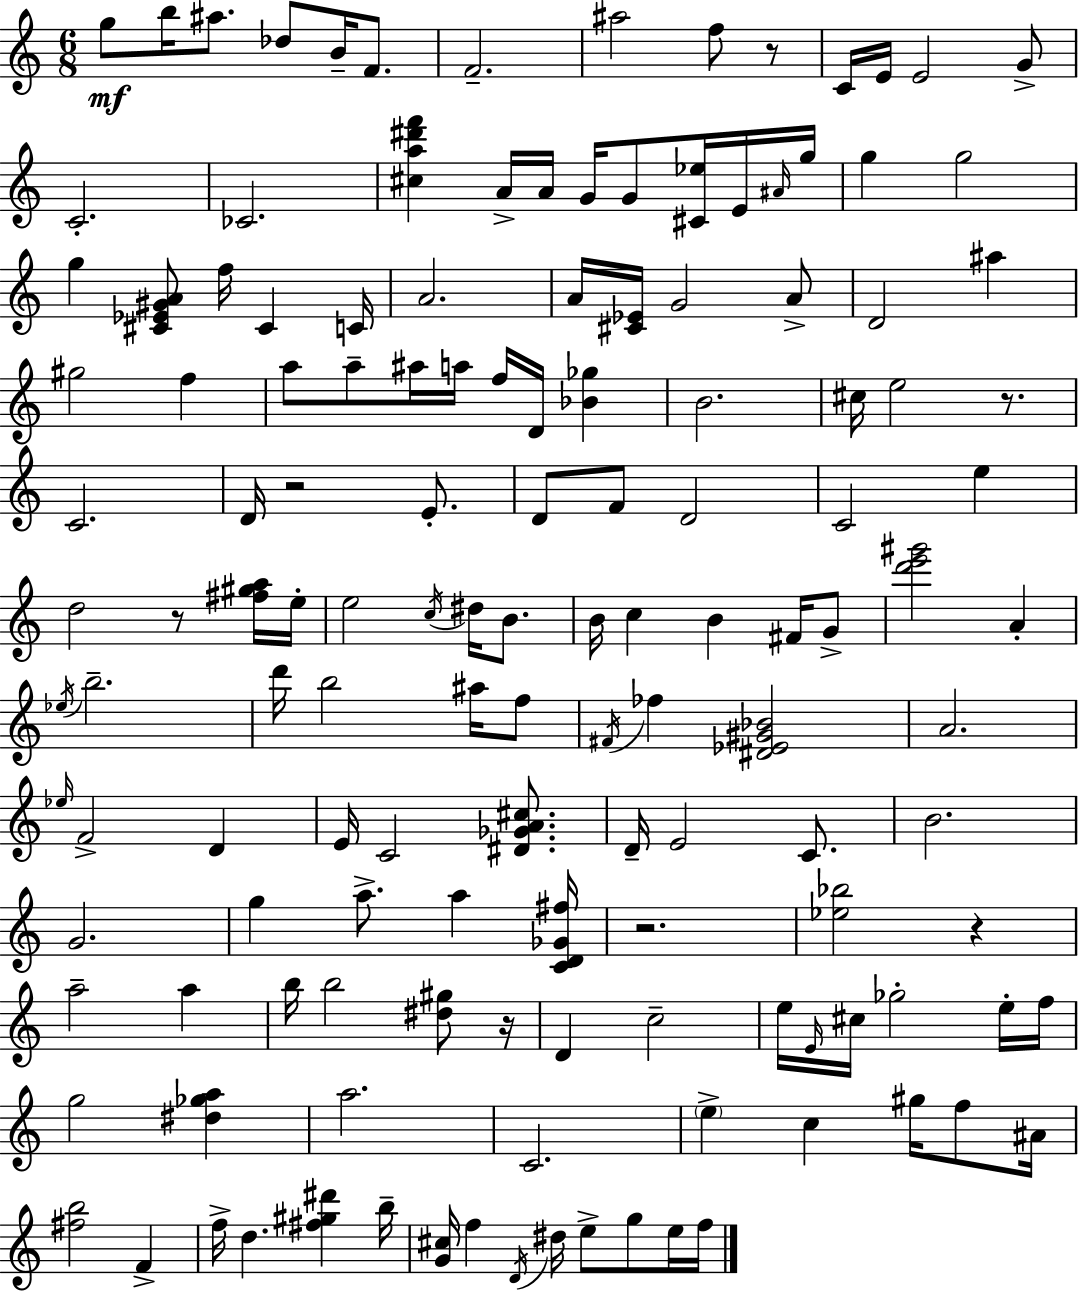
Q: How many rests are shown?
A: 7